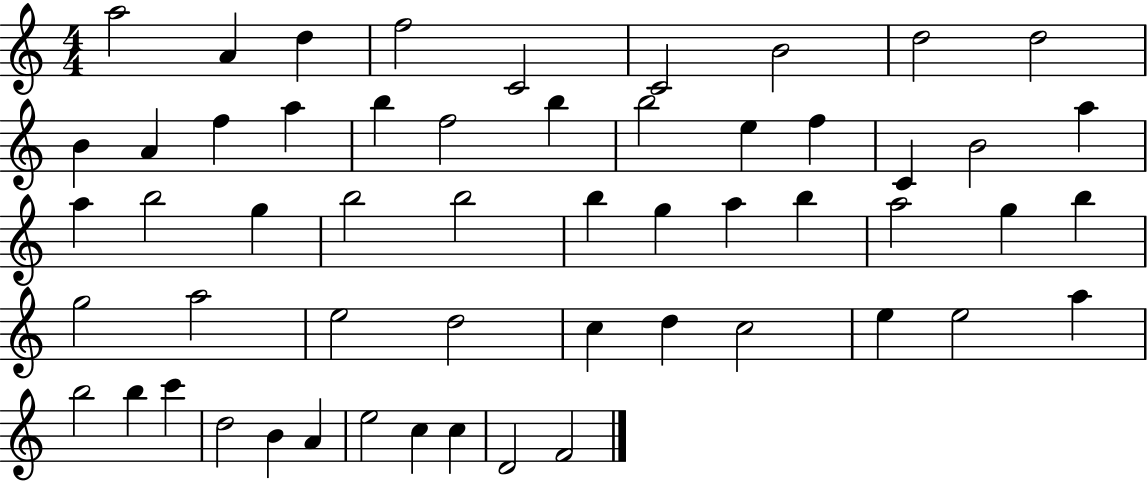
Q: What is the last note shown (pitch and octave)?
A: F4